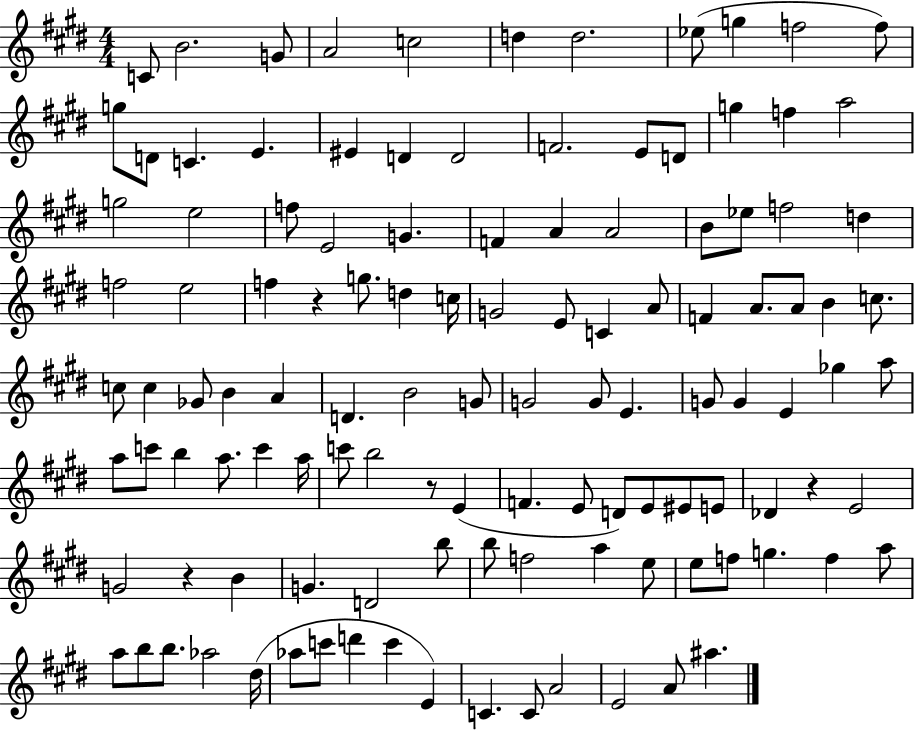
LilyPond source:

{
  \clef treble
  \numericTimeSignature
  \time 4/4
  \key e \major
  c'8 b'2. g'8 | a'2 c''2 | d''4 d''2. | ees''8( g''4 f''2 f''8) | \break g''8 d'8 c'4. e'4. | eis'4 d'4 d'2 | f'2. e'8 d'8 | g''4 f''4 a''2 | \break g''2 e''2 | f''8 e'2 g'4. | f'4 a'4 a'2 | b'8 ees''8 f''2 d''4 | \break f''2 e''2 | f''4 r4 g''8. d''4 c''16 | g'2 e'8 c'4 a'8 | f'4 a'8. a'8 b'4 c''8. | \break c''8 c''4 ges'8 b'4 a'4 | d'4. b'2 g'8 | g'2 g'8 e'4. | g'8 g'4 e'4 ges''4 a''8 | \break a''8 c'''8 b''4 a''8. c'''4 a''16 | c'''8 b''2 r8 e'4( | f'4. e'8 d'8) e'8 eis'8 e'8 | des'4 r4 e'2 | \break g'2 r4 b'4 | g'4. d'2 b''8 | b''8 f''2 a''4 e''8 | e''8 f''8 g''4. f''4 a''8 | \break a''8 b''8 b''8. aes''2 dis''16( | aes''8 c'''8 d'''4 c'''4 e'4) | c'4. c'8 a'2 | e'2 a'8 ais''4. | \break \bar "|."
}